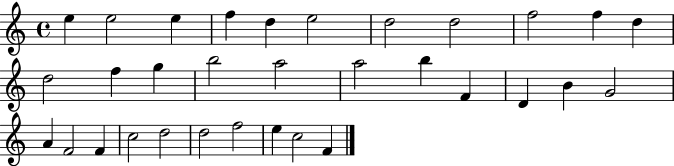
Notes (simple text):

E5/q E5/h E5/q F5/q D5/q E5/h D5/h D5/h F5/h F5/q D5/q D5/h F5/q G5/q B5/h A5/h A5/h B5/q F4/q D4/q B4/q G4/h A4/q F4/h F4/q C5/h D5/h D5/h F5/h E5/q C5/h F4/q